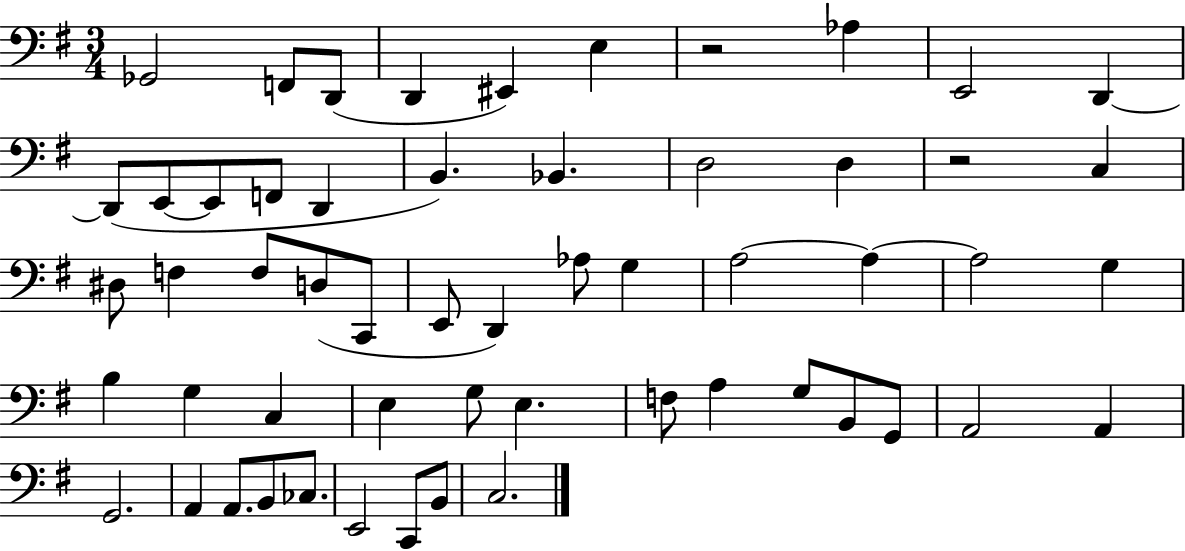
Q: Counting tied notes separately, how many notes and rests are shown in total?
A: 56